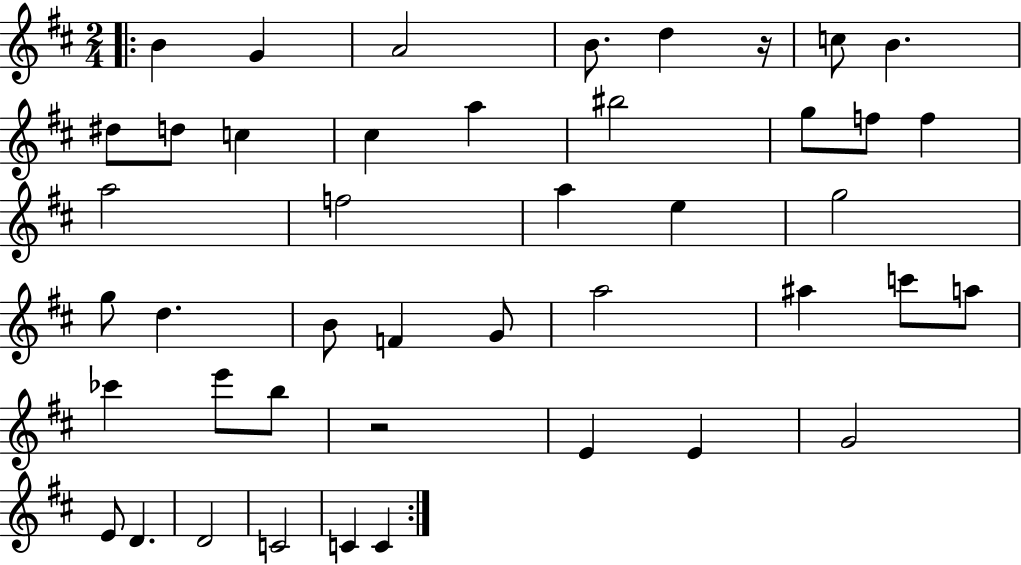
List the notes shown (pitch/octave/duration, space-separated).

B4/q G4/q A4/h B4/e. D5/q R/s C5/e B4/q. D#5/e D5/e C5/q C#5/q A5/q B#5/h G5/e F5/e F5/q A5/h F5/h A5/q E5/q G5/h G5/e D5/q. B4/e F4/q G4/e A5/h A#5/q C6/e A5/e Cb6/q E6/e B5/e R/h E4/q E4/q G4/h E4/e D4/q. D4/h C4/h C4/q C4/q